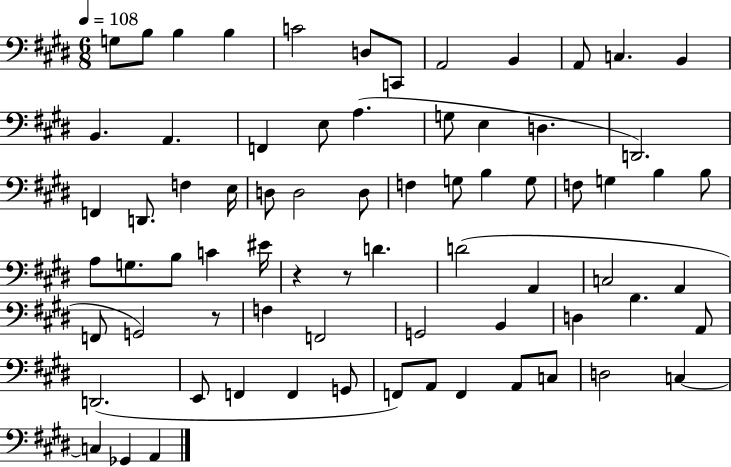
{
  \clef bass
  \numericTimeSignature
  \time 6/8
  \key e \major
  \tempo 4 = 108
  g8 b8 b4 b4 | c'2 d8 c,8 | a,2 b,4 | a,8 c4. b,4 | \break b,4. a,4. | f,4 e8 a4.( | g8 e4 d4. | d,2.) | \break f,4 d,8. f4 e16 | d8 d2 d8 | f4 g8 b4 g8 | f8 g4 b4 b8 | \break a8 g8. b8 c'4 eis'16 | r4 r8 d'4. | d'2( a,4 | c2 a,4 | \break f,8 g,2) r8 | f4 f,2 | g,2 b,4 | d4 b4. a,8 | \break d,2.( | e,8 f,4 f,4 g,8 | f,8) a,8 f,4 a,8 c8 | d2 c4~ | \break c4 ges,4 a,4 | \bar "|."
}